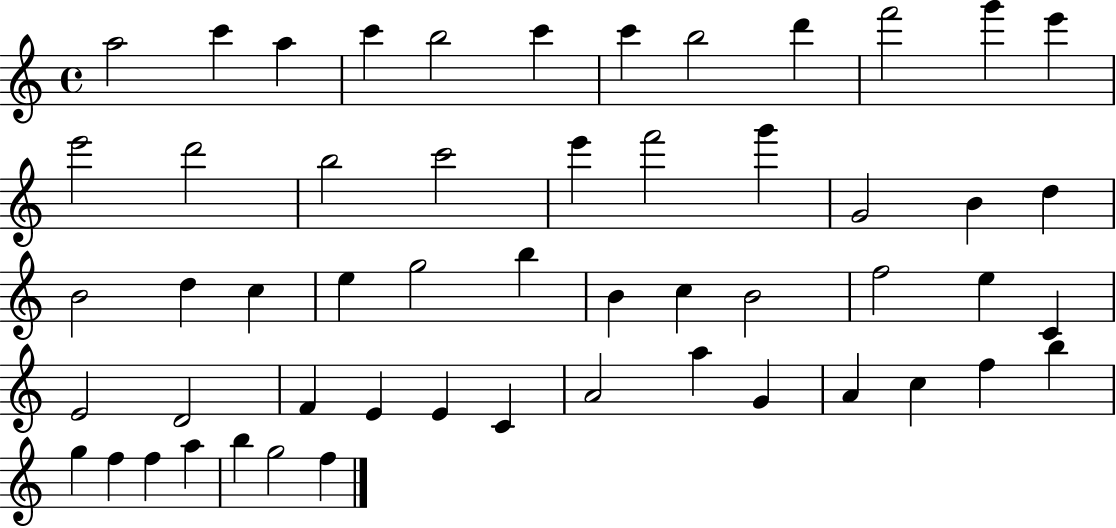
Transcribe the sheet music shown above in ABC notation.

X:1
T:
M:C
L:1/8
K:C
a4 c'2 a2 | c'2 b4 c'2 | c'2 b4 d'2 | f'4 g'2 e'2 |
e'4 d'4 | b4 c'4 | e'2 f'4 g'2 | G4 B2 d2 |
B4 d2 c2 | e2 g4 b2 | B2 c2 B4 | f4 e2 C2 |
E4 D4 | F2 E2 E2 C2 | A4 a2 G2 | A2 c2 f2 b2 |
g2 f2 f2 a2 | b2 g4 f2 |]